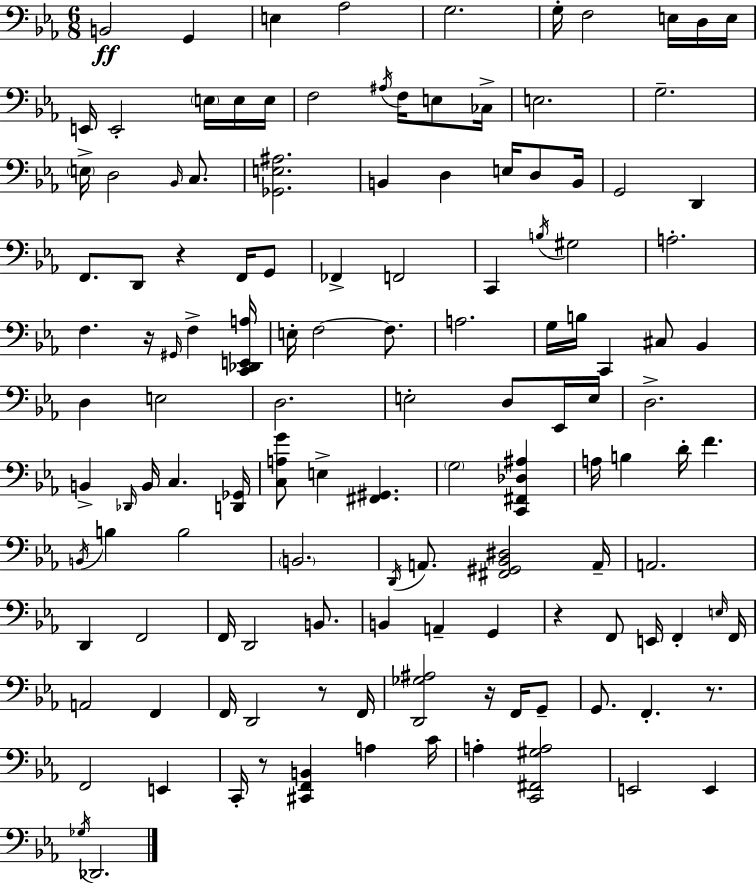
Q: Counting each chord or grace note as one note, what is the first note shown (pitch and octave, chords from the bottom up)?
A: B2